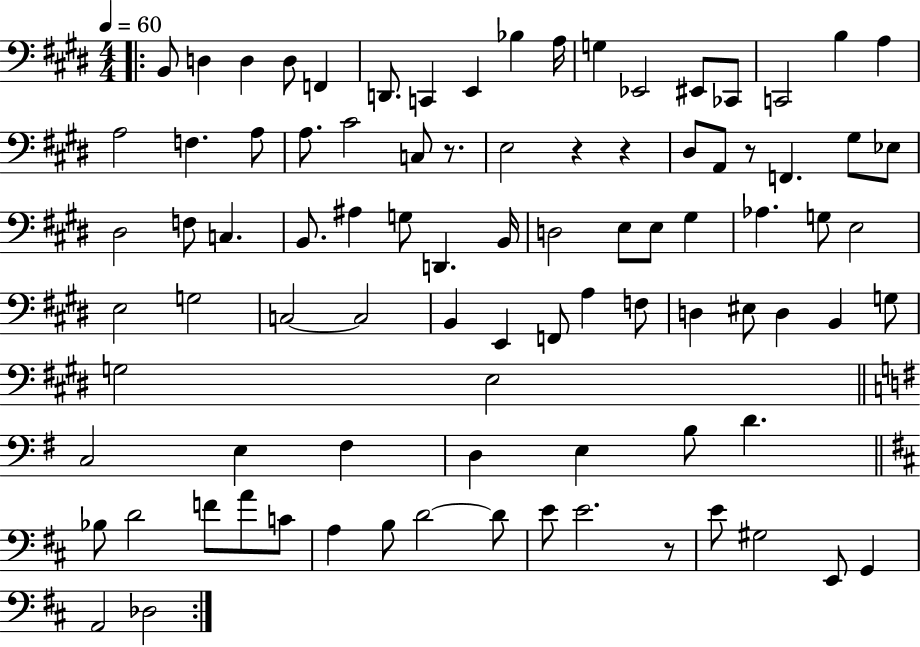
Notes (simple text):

B2/e D3/q D3/q D3/e F2/q D2/e. C2/q E2/q Bb3/q A3/s G3/q Eb2/h E#2/e Cb2/e C2/h B3/q A3/q A3/h F3/q. A3/e A3/e. C#4/h C3/e R/e. E3/h R/q R/q D#3/e A2/e R/e F2/q. G#3/e Eb3/e D#3/h F3/e C3/q. B2/e. A#3/q G3/e D2/q. B2/s D3/h E3/e E3/e G#3/q Ab3/q. G3/e E3/h E3/h G3/h C3/h C3/h B2/q E2/q F2/e A3/q F3/e D3/q E#3/e D3/q B2/q G3/e G3/h E3/h C3/h E3/q F#3/q D3/q E3/q B3/e D4/q. Bb3/e D4/h F4/e A4/e C4/e A3/q B3/e D4/h D4/e E4/e E4/h. R/e E4/e G#3/h E2/e G2/q A2/h Db3/h